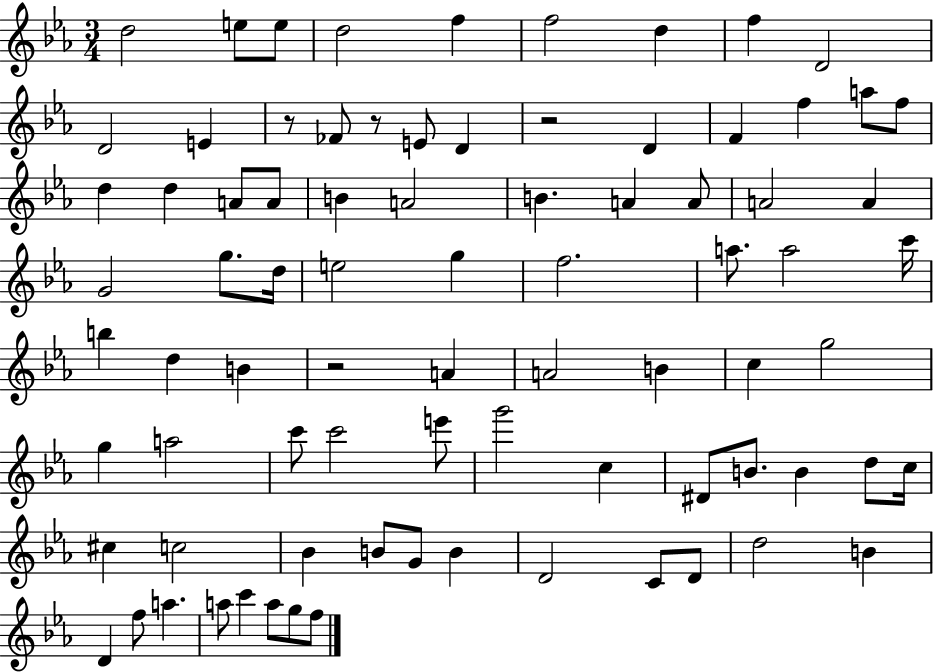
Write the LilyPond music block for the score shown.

{
  \clef treble
  \numericTimeSignature
  \time 3/4
  \key ees \major
  d''2 e''8 e''8 | d''2 f''4 | f''2 d''4 | f''4 d'2 | \break d'2 e'4 | r8 fes'8 r8 e'8 d'4 | r2 d'4 | f'4 f''4 a''8 f''8 | \break d''4 d''4 a'8 a'8 | b'4 a'2 | b'4. a'4 a'8 | a'2 a'4 | \break g'2 g''8. d''16 | e''2 g''4 | f''2. | a''8. a''2 c'''16 | \break b''4 d''4 b'4 | r2 a'4 | a'2 b'4 | c''4 g''2 | \break g''4 a''2 | c'''8 c'''2 e'''8 | g'''2 c''4 | dis'8 b'8. b'4 d''8 c''16 | \break cis''4 c''2 | bes'4 b'8 g'8 b'4 | d'2 c'8 d'8 | d''2 b'4 | \break d'4 f''8 a''4. | a''8 c'''4 a''8 g''8 f''8 | \bar "|."
}